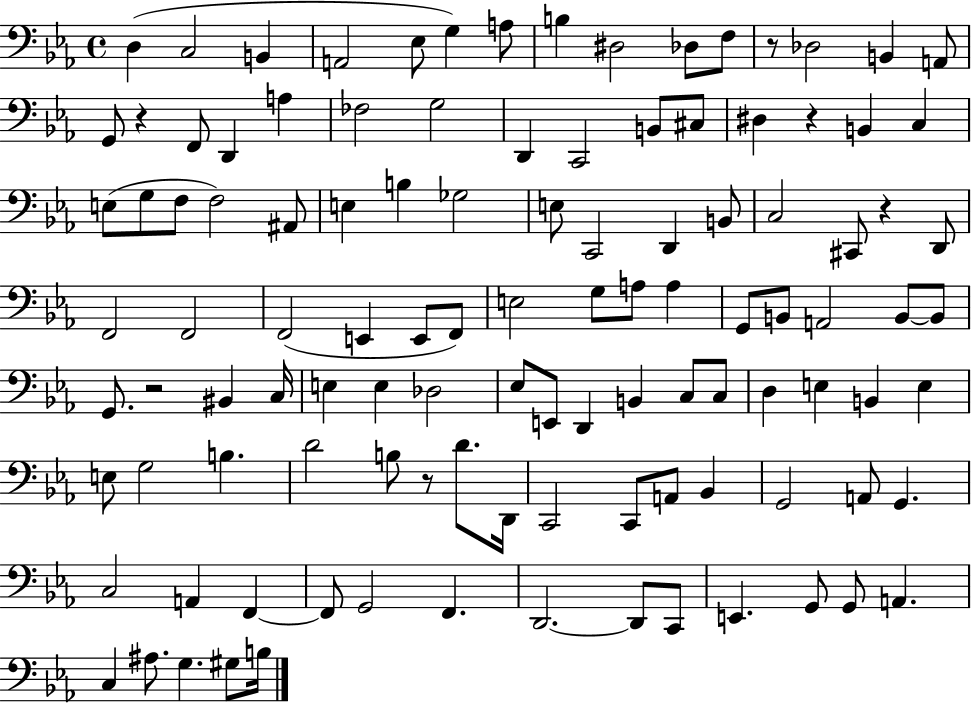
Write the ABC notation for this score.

X:1
T:
M:C
L:1/8
K:Eb clef=bass
(D,2 C,4 =B,,2 | =A,,4 E, G,2) =A, | =B,2 ^D,4 _D, F, | z _D,4 =B,,2 =A,, |
G,, z2 F,, D,,2 =A,2 | _F,4 G,4 | D,,2 C,,4 =B,, ^C, | ^D,2 z2 =B,,2 C,2 |
(=E, G, F, F,4) ^A,, | =E,2 =B,2 _G,4 | =E, C,,4 D,,2 =B,, | C,4 ^C,, z2 D,, |
F,,4 F,,4 | (F,,4 =E,,2 =E,, F,,) | =E,4 G, =A, =A,2 | G,, =B,, =A,,4 =B,,- =B,, |
G,,3/2 z4 ^B,,2 C,/2 | =E,2 =E,2 _D,4 | E, =E,, D,,2 =B,,2 C, C, | D,2 =E,2 =B,,2 =E,2 |
=E, G,4 =B,3 | D4 =B, z D3/2 D,,/2 | C,,4 C,, =A,, B,,2 | G,,4 =A,, G,,3 |
C,4 =A,,2 F,,2- | F,, G,,4 F,,3 | D,,6- D,, C,, | =E,,3 G,, G,, =A,,3 |
C,2 ^A,3/2 G,3 ^G, =B,/2 |]